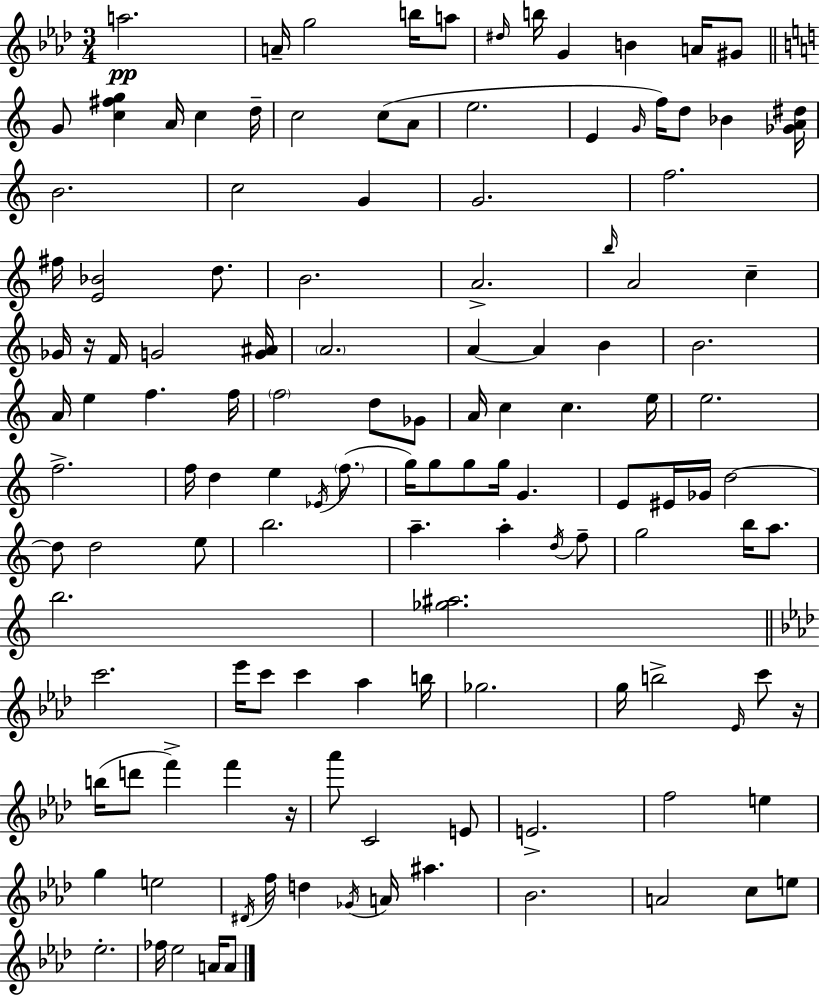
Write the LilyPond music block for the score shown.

{
  \clef treble
  \numericTimeSignature
  \time 3/4
  \key f \minor
  a''2.\pp | a'16-- g''2 b''16 a''8 | \grace { dis''16 } b''16 g'4 b'4 a'16 gis'8 | \bar "||" \break \key a \minor g'8 <c'' fis'' g''>4 a'16 c''4 d''16-- | c''2 c''8( a'8 | e''2. | e'4 \grace { g'16 } f''16) d''8 bes'4 <ges' a' dis''>16 | \break b'2. | c''2 g'4 | g'2. | f''2. | \break fis''16 <e' bes'>2 d''8. | b'2. | a'2.-> | \grace { b''16 } a'2 c''4-- | \break ges'16 r16 f'16 g'2 <g' ais'>16 | \parenthesize a'2. | a'4~ a'4 b'4 | b'2. | \break a'16 e''4 f''4. f''16 | \parenthesize f''2 d''8 ges'8 | a'16 c''4 c''4. e''16 | e''2. | \break f''2.-> | f''16 d''4 e''4 \acciaccatura { ees'16 }( \parenthesize f''8. | g''16) g''8 g''8 g''16 g'4. | e'8 eis'16 ges'16 d''2~ | \break d''8 d''2 e''8 | b''2. | a''4.-- a''4-. \acciaccatura { d''16 } f''8-- | g''2 b''16 a''8. | \break b''2. | <ges'' ais''>2. | \bar "||" \break \key aes \major c'''2. | ees'''16 c'''8 c'''4 aes''4 b''16 | ges''2. | g''16 b''2-> \grace { ees'16 } c'''8 r16 | \break b''16( d'''8 f'''4->) f'''4 r16 | aes'''8 c'2 e'8 | e'2.-> | f''2 e''4 | \break g''4 e''2 | \acciaccatura { dis'16 } f''16 d''4 \acciaccatura { ges'16 } a'16 ais''4. | bes'2. | a'2 c''8 e''8 | \break ees''2.-. | fes''16 ees''2 a'16 a'8 | \bar "|."
}